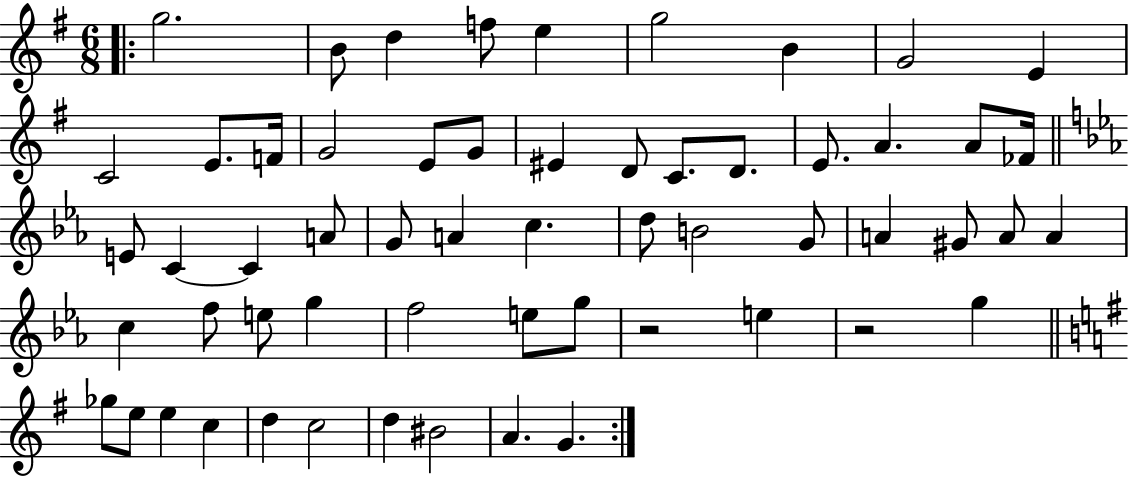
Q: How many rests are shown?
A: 2